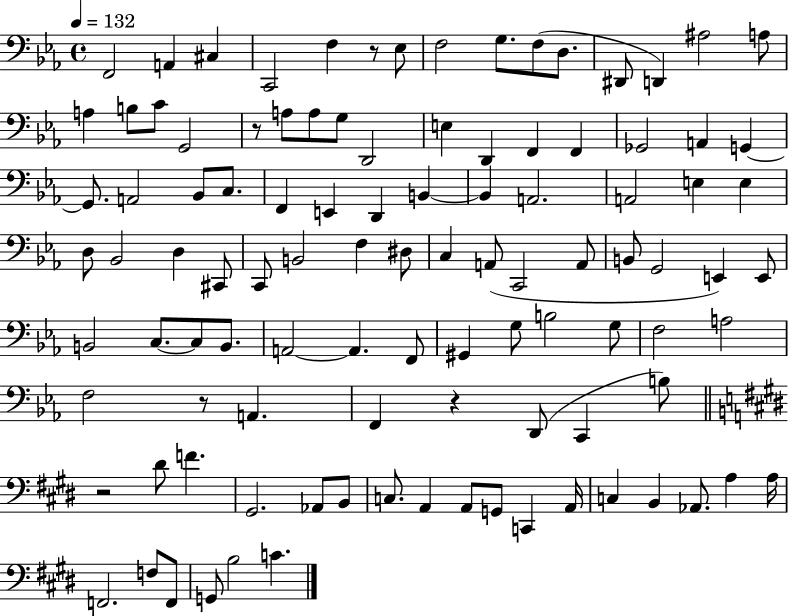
X:1
T:
M:C
L:1/8
Q:1/4=132
K:Eb clef=bass
F,,4 =A,,2 ^C,2 | C,,4 F,2 z E, | F,4 G,3/2 (F, D,3/2 | ^D,, =D,,2) ^A,4 =A, |
=A,2 =B, C G,,4 | z =A, =A, G, D,,4 | =E,2 D,,2 F,,2 F,,2 | _G,,4 =A,,2 =G,,2- |
G,,3/2 =A,,4 B,, C,3/2 | F,,2 =E,,2 D,,2 =B,,2- | =B,,2 =A,,6 | =A,,4 =E,2 =E,2 |
D, B,,4 D,2 ^C,, | C,, =B,,4 F,2 ^D, | C,2 (=A,, C,,4 =A,, | =B,, G,,4 =E,,2) =E,, |
=B,,4 C,3/2- C, =B,,3/2 | =A,,4- =A,,3 F,, | ^G,,2 =G, =B,4 =G, | F,4 =A,4 |
F,4 z =A,,3 | F,,2 z2 (D,, C,,2 =B,) ||
K:E clef=bass
z4 D =F3 | G,,6 _A,, B,, | =C,3/2 A,,2 A,, =G,, =C,,2 A,,/2 | =C,2 B,,2 _A,,3/2 =A,2 =A,/2 |
=F,,6 =F, =F,, | =G,, B,4 =C3 |]